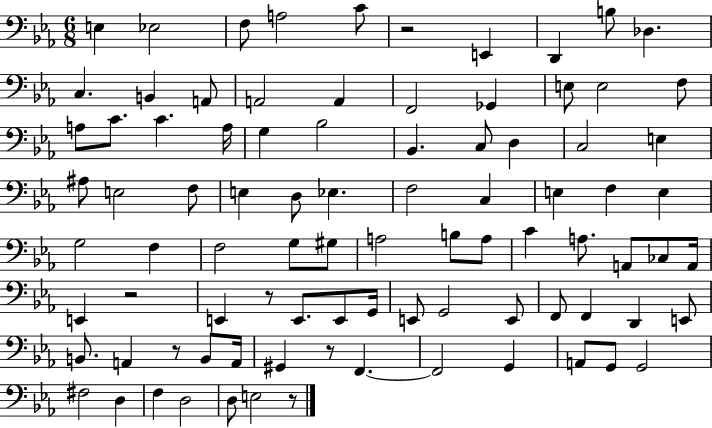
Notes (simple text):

E3/q Eb3/h F3/e A3/h C4/e R/h E2/q D2/q B3/e Db3/q. C3/q. B2/q A2/e A2/h A2/q F2/h Gb2/q E3/e E3/h F3/e A3/e C4/e. C4/q. A3/s G3/q Bb3/h Bb2/q. C3/e D3/q C3/h E3/q A#3/e E3/h F3/e E3/q D3/e Eb3/q. F3/h C3/q E3/q F3/q E3/q G3/h F3/q F3/h G3/e G#3/e A3/h B3/e A3/e C4/q A3/e. A2/e Cb3/e A2/s E2/q R/h E2/q R/e E2/e. E2/e G2/s E2/e G2/h E2/e F2/e F2/q D2/q E2/e B2/e. A2/q R/e B2/e A2/s G#2/q R/e F2/q. F2/h G2/q A2/e G2/e G2/h F#3/h D3/q F3/q D3/h D3/e E3/h R/e